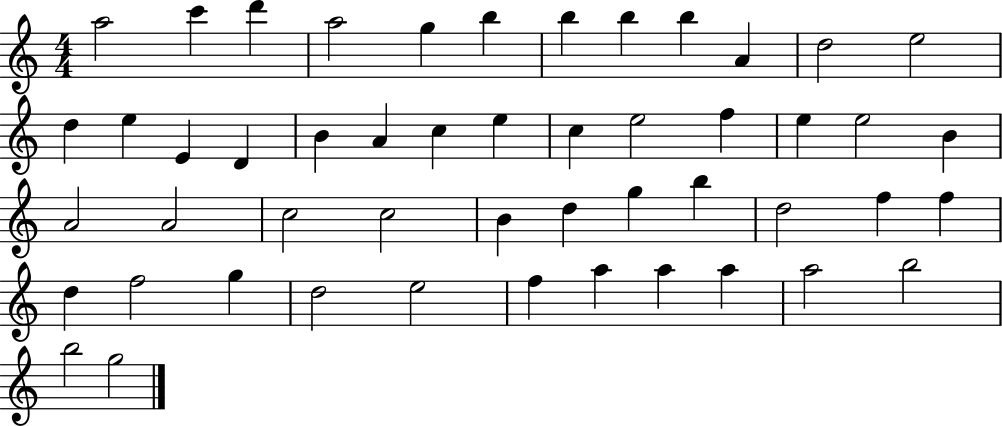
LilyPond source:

{
  \clef treble
  \numericTimeSignature
  \time 4/4
  \key c \major
  a''2 c'''4 d'''4 | a''2 g''4 b''4 | b''4 b''4 b''4 a'4 | d''2 e''2 | \break d''4 e''4 e'4 d'4 | b'4 a'4 c''4 e''4 | c''4 e''2 f''4 | e''4 e''2 b'4 | \break a'2 a'2 | c''2 c''2 | b'4 d''4 g''4 b''4 | d''2 f''4 f''4 | \break d''4 f''2 g''4 | d''2 e''2 | f''4 a''4 a''4 a''4 | a''2 b''2 | \break b''2 g''2 | \bar "|."
}